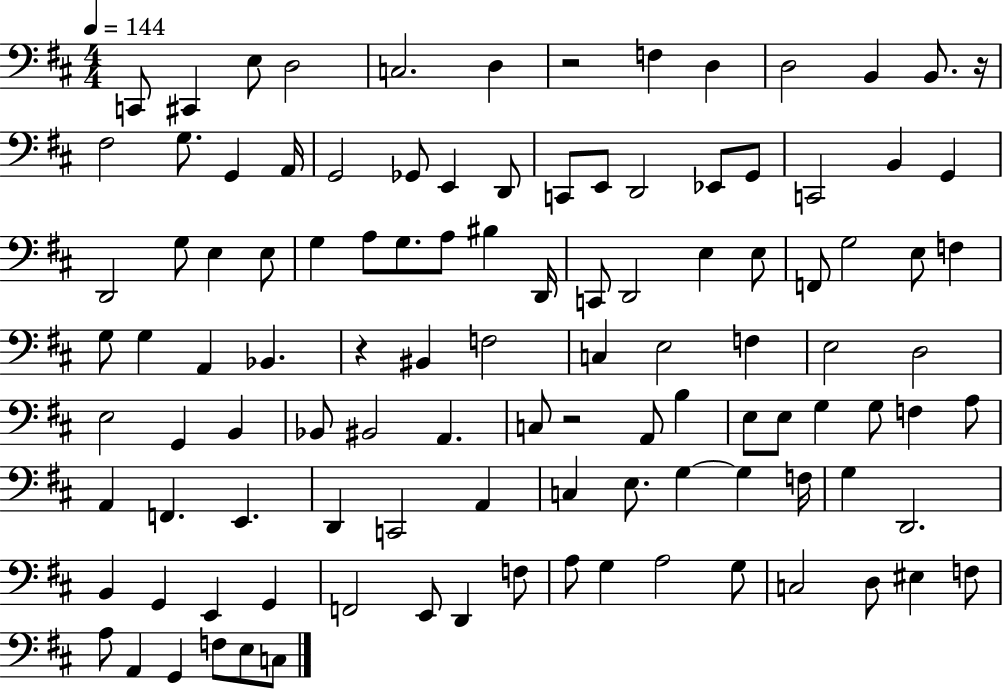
X:1
T:
M:4/4
L:1/8
Q:1/4=144
K:D clef=bass
=C,, ^C,,2 E, D,4 | =C,6 D,2 | z4 =F,2 D,2 | D,4 B,,2 B,,3/2 z/2 |
F,4 G,3/2 G,,2 A,,/2 | G,,4 _G,, E,,2 D,, | =C,, E,, D,,4 _E,, G,, | =C,,4 B,,2 G,,2 |
D,,4 G, E,2 E, | G,2 A, G,3/2 A, ^B,2 D,,/2 | =C,, D,,4 E,2 E, | =F,, G,4 E, =F,2 |
G, G,2 A,,2 _B,,3 | z2 ^B,,2 =F,4 | =C,2 E,4 =F,2 | E,4 D,4 |
E,4 G,,2 B,,2 | _B,, ^B,,4 A,,3 | =C, z4 A,, B,2 | E, E, G,2 G, =F,2 A, |
A,,2 =F,,3 E,,3 | D,,2 =C,,4 A,,2 | =C,2 E,3/2 G,2- G,2 =F,/2 | G,2 D,,6 |
B,,2 G,,2 E,,2 G,,2 | =F,,4 E,, D,,2 =F, | A, G,2 A,4 G, | =C,4 D, ^E,2 =F, |
A, A,,2 G,,2 =F, E, =C, |]